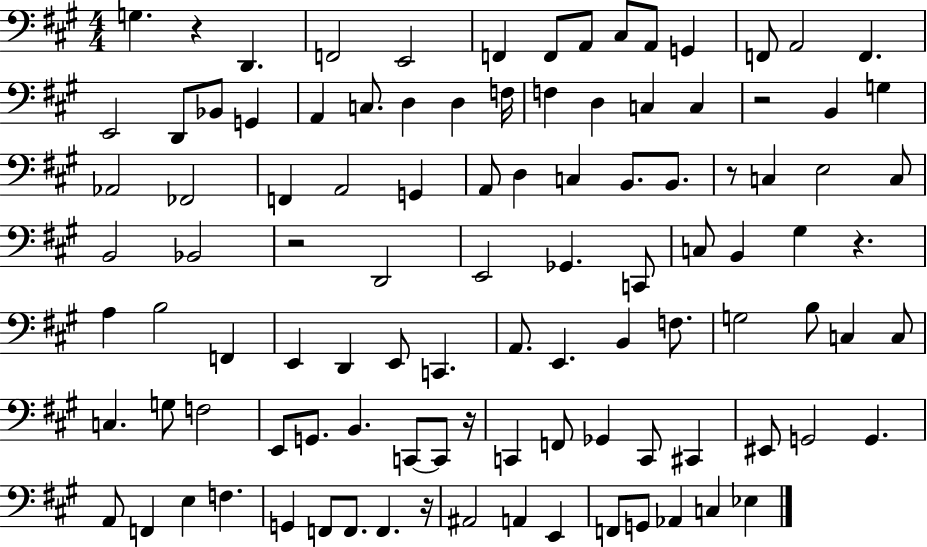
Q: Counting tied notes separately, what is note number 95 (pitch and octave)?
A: Ab2